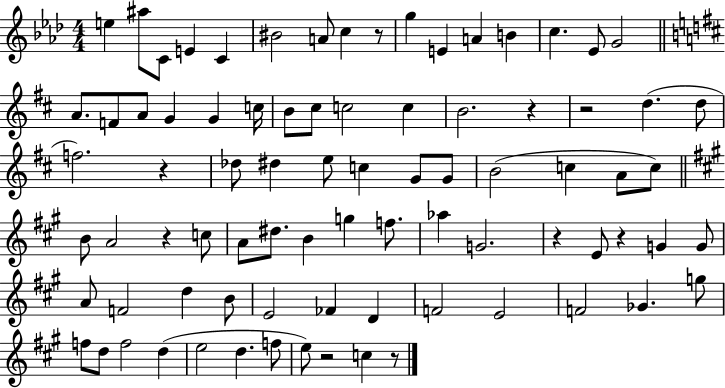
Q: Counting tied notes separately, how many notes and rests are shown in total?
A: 82